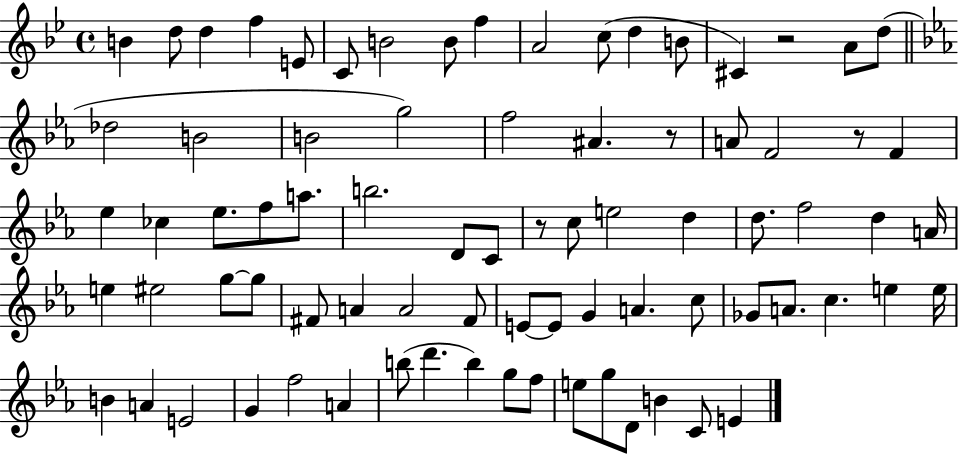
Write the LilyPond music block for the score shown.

{
  \clef treble
  \time 4/4
  \defaultTimeSignature
  \key bes \major
  b'4 d''8 d''4 f''4 e'8 | c'8 b'2 b'8 f''4 | a'2 c''8( d''4 b'8 | cis'4) r2 a'8 d''8( | \break \bar "||" \break \key ees \major des''2 b'2 | b'2 g''2) | f''2 ais'4. r8 | a'8 f'2 r8 f'4 | \break ees''4 ces''4 ees''8. f''8 a''8. | b''2. d'8 c'8 | r8 c''8 e''2 d''4 | d''8. f''2 d''4 a'16 | \break e''4 eis''2 g''8~ g''8 | fis'8 a'4 a'2 fis'8 | e'8~ e'8 g'4 a'4. c''8 | ges'8 a'8. c''4. e''4 e''16 | \break b'4 a'4 e'2 | g'4 f''2 a'4 | b''8( d'''4. b''4) g''8 f''8 | e''8 g''8 d'8 b'4 c'8 e'4 | \break \bar "|."
}